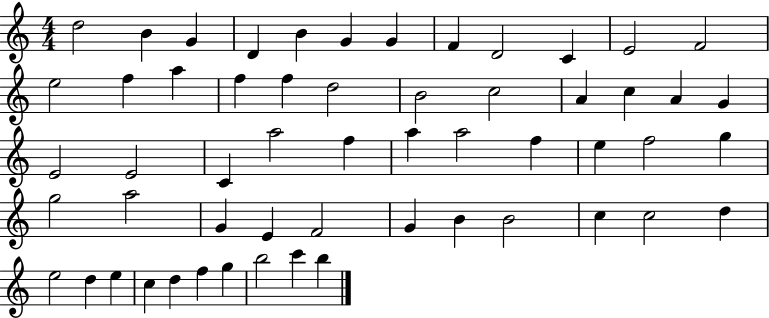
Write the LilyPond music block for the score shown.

{
  \clef treble
  \numericTimeSignature
  \time 4/4
  \key c \major
  d''2 b'4 g'4 | d'4 b'4 g'4 g'4 | f'4 d'2 c'4 | e'2 f'2 | \break e''2 f''4 a''4 | f''4 f''4 d''2 | b'2 c''2 | a'4 c''4 a'4 g'4 | \break e'2 e'2 | c'4 a''2 f''4 | a''4 a''2 f''4 | e''4 f''2 g''4 | \break g''2 a''2 | g'4 e'4 f'2 | g'4 b'4 b'2 | c''4 c''2 d''4 | \break e''2 d''4 e''4 | c''4 d''4 f''4 g''4 | b''2 c'''4 b''4 | \bar "|."
}